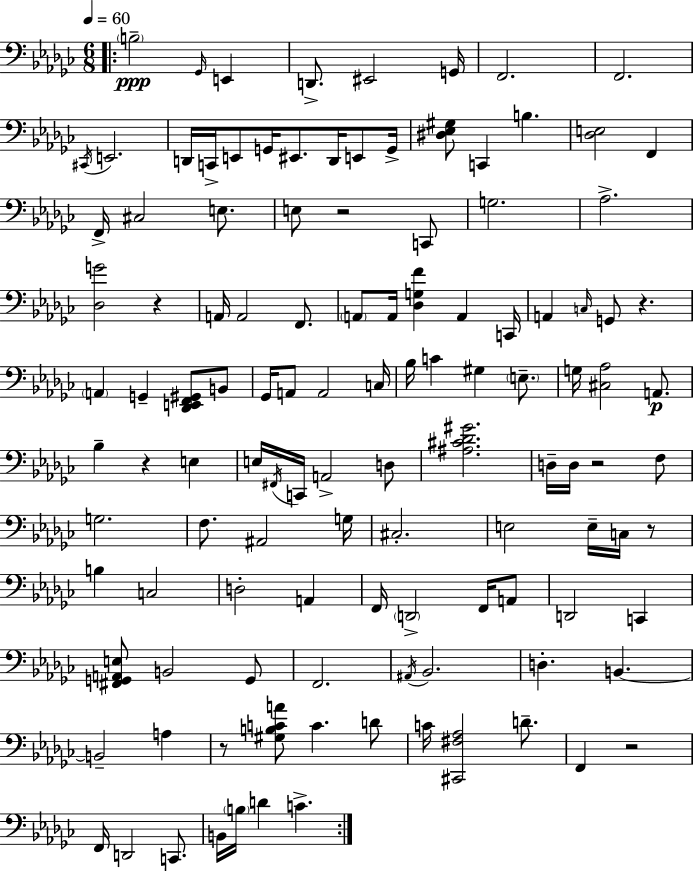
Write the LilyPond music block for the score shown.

{
  \clef bass
  \numericTimeSignature
  \time 6/8
  \key ees \minor
  \tempo 4 = 60
  \repeat volta 2 { \bar ".|:" \parenthesize b2--\ppp \grace { ges,16 } e,4 | d,8.-> eis,2 g,16 | f,2. | f,2. | \break \acciaccatura { cis,16 } e,2. | d,16 c,16-> e,8 g,16 eis,8. d,16 e,8 g,16-> | <dis ees gis>8 c,4 b4. | <des e>2 f,4 | \break f,16-> cis2 e8. | e8 r2 c,8 | g2. | aes2.-> | \break <des g'>2 r4 | a,16 a,2 f,8. | \parenthesize a,8 a,16 <des g f'>4 a,4 c,16 | a,4 \grace { c16 } g,8 r4. | \break \parenthesize a,4 g,4-- <des, e, f, gis,>8 b,8 | ges,16 a,8 a,2 c16 | bes16 c'4 gis4 \parenthesize e8.-- | g16 <cis aes>2 a,8.\p | \break bes4-- r4 e4 | e16 \acciaccatura { fis,16 } c,16 a,2-> d8 | <ais cis' des' gis'>2. | d16-- d16 r2 f8 | \break g2. | f8. ais,2 g16 | cis2.-. | e2 e16-- c16 r8 | \break b4 c2 | d2-. a,4 | f,16 \parenthesize d,2-> f,16 a,8 | d,2 c,4 | \break <fis, g, a, e>8 b,2 g,8 | f,2. | \acciaccatura { ais,16 } bes,2. | d4.-. b,4.~ | \break b,2-- a4 | r8 <gis b c' a'>8 c'4. d'8 | c'16 <cis, fis aes>2 d'8.-- | f,4 r2 | \break f,16 d,2 c,8. | b,16 \parenthesize b16 d'4 c'4.-> | }
}